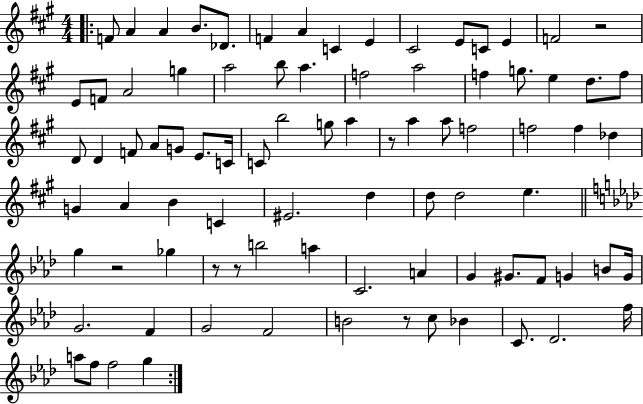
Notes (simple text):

F4/e A4/q A4/q B4/e. Db4/e. F4/q A4/q C4/q E4/q C#4/h E4/e C4/e E4/q F4/h R/h E4/e F4/e A4/h G5/q A5/h B5/e A5/q. F5/h A5/h F5/q G5/e. E5/q D5/e. F5/e D4/e D4/q F4/e A4/e G4/e E4/e. C4/s C4/e B5/h G5/e A5/q R/e A5/q A5/e F5/h F5/h F5/q Db5/q G4/q A4/q B4/q C4/q E#4/h. D5/q D5/e D5/h E5/q. G5/q R/h Gb5/q R/e R/e B5/h A5/q C4/h. A4/q G4/q G#4/e. F4/e G4/q B4/e G4/s G4/h. F4/q G4/h F4/h B4/h R/e C5/e Bb4/q C4/e. Db4/h. F5/s A5/e F5/e F5/h G5/q